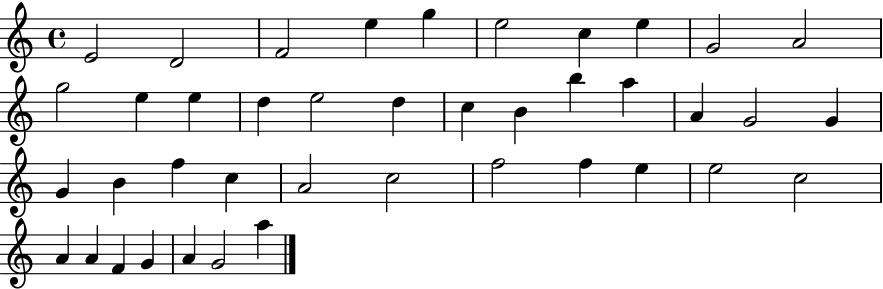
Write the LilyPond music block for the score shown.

{
  \clef treble
  \time 4/4
  \defaultTimeSignature
  \key c \major
  e'2 d'2 | f'2 e''4 g''4 | e''2 c''4 e''4 | g'2 a'2 | \break g''2 e''4 e''4 | d''4 e''2 d''4 | c''4 b'4 b''4 a''4 | a'4 g'2 g'4 | \break g'4 b'4 f''4 c''4 | a'2 c''2 | f''2 f''4 e''4 | e''2 c''2 | \break a'4 a'4 f'4 g'4 | a'4 g'2 a''4 | \bar "|."
}